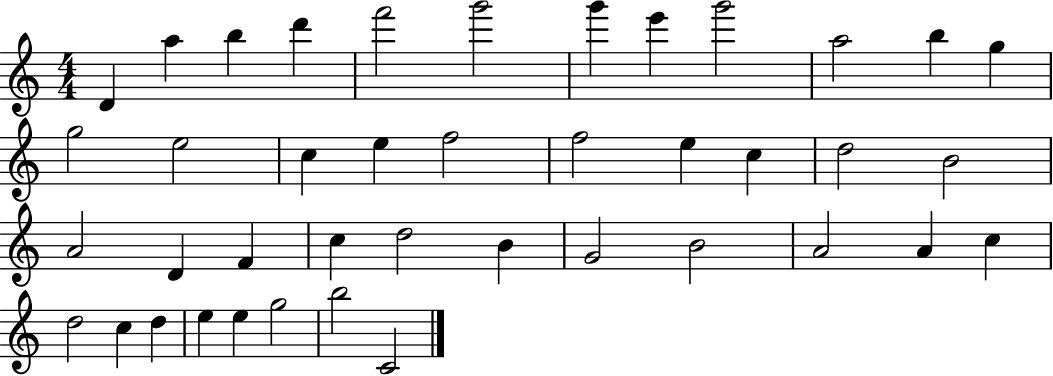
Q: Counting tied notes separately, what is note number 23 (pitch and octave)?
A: A4